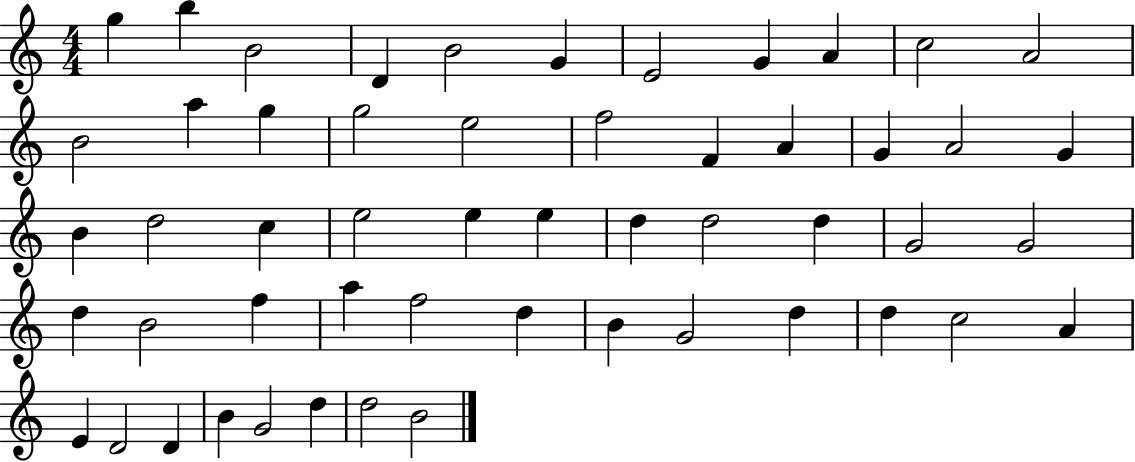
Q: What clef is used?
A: treble